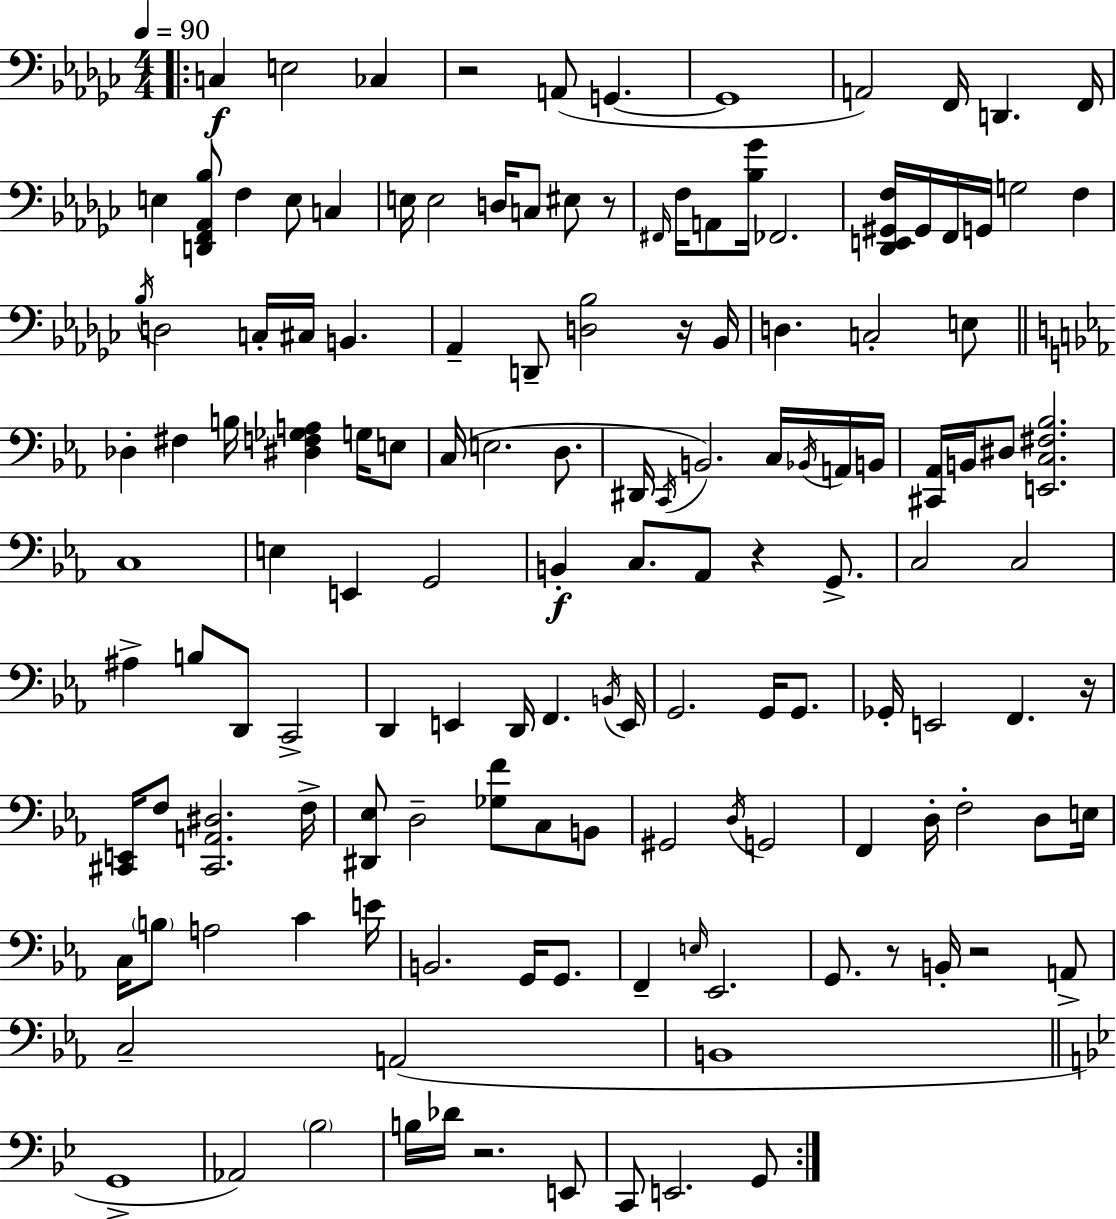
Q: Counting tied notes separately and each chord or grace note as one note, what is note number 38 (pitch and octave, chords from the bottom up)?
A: D2